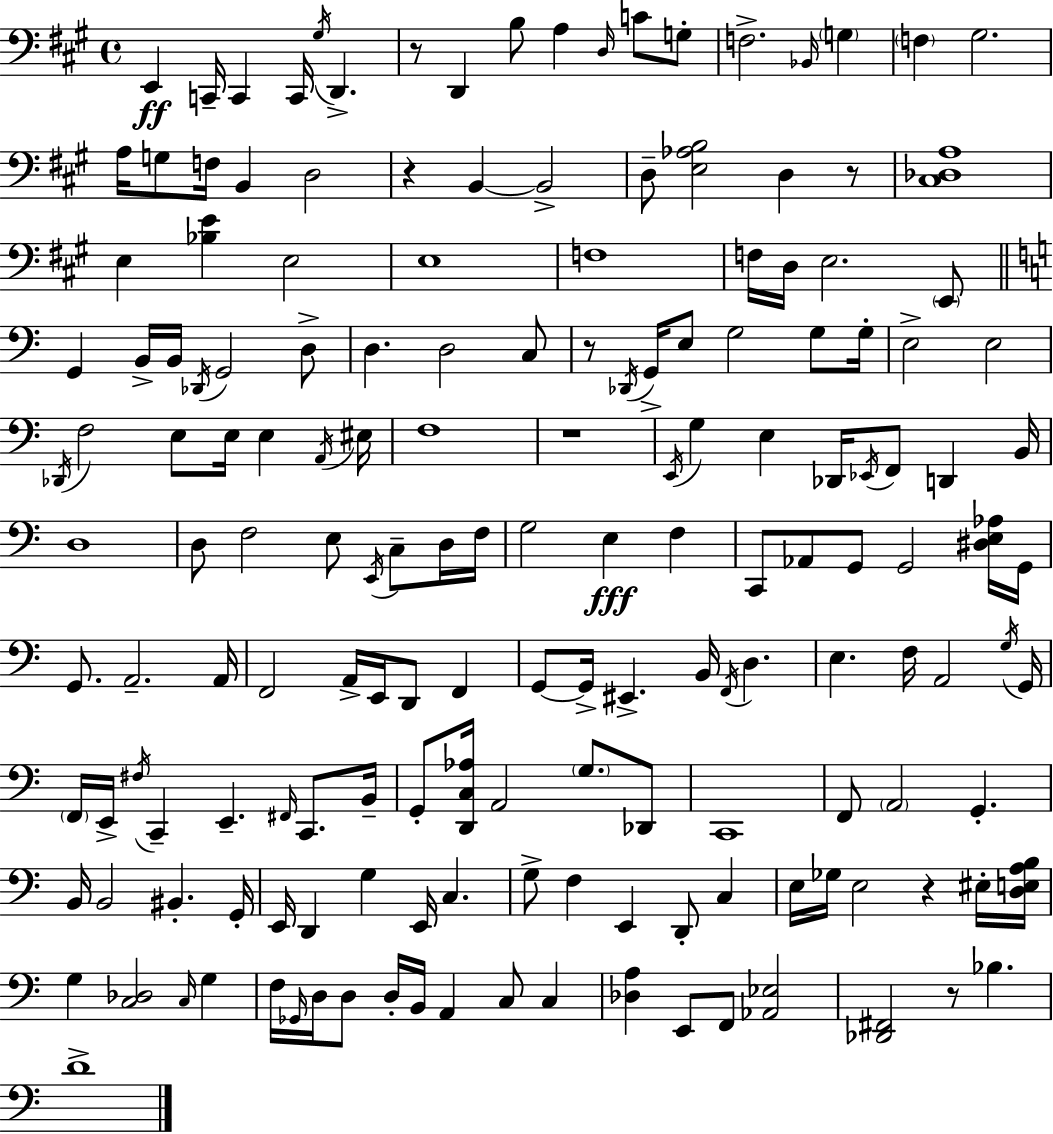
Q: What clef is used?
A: bass